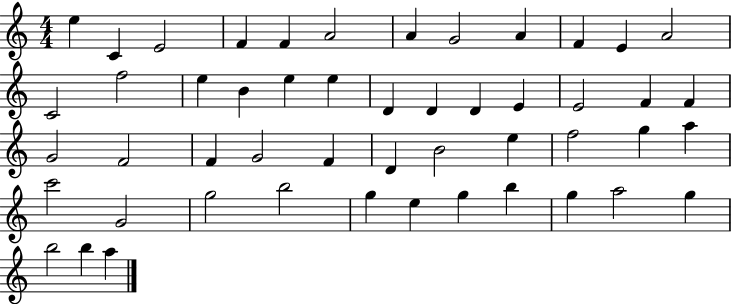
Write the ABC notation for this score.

X:1
T:
M:4/4
L:1/8
K:C
e2 C2 E4 | F2 F2 A4 | A2 G4 A2 | F2 E2 A4 |
C4 f4 | e2 B2 e2 e2 | D2 D2 D2 E2 | E4 F2 F2 |
G4 F4 | F2 G4 F2 | D2 B4 e2 | f4 g2 a2 |
c'4 G4 | g4 b4 | g2 e2 g2 b2 | g2 a4 g2 |
b4 b2 a2 |]